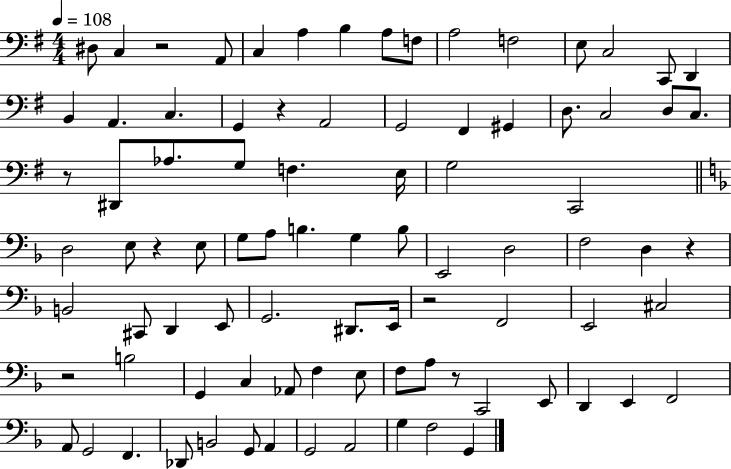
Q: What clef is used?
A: bass